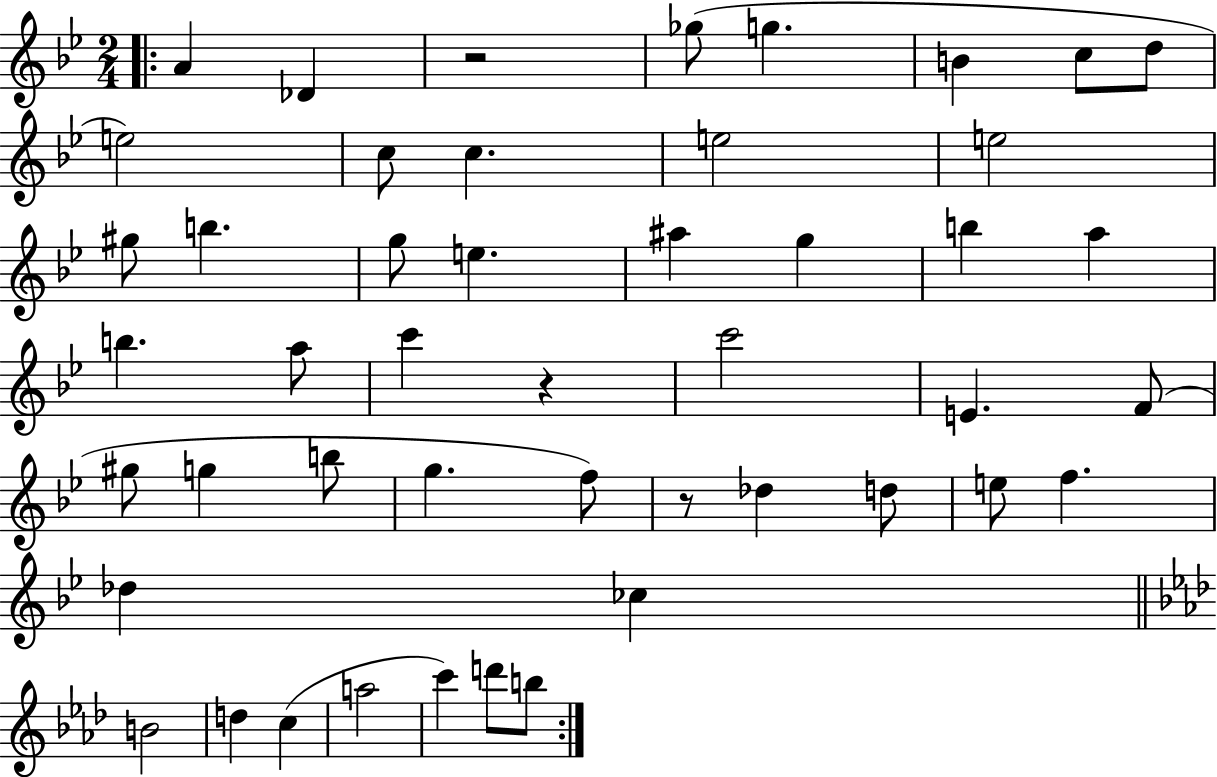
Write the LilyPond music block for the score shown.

{
  \clef treble
  \numericTimeSignature
  \time 2/4
  \key bes \major
  \repeat volta 2 { \bar ".|:" a'4 des'4 | r2 | ges''8( g''4. | b'4 c''8 d''8 | \break e''2) | c''8 c''4. | e''2 | e''2 | \break gis''8 b''4. | g''8 e''4. | ais''4 g''4 | b''4 a''4 | \break b''4. a''8 | c'''4 r4 | c'''2 | e'4. f'8( | \break gis''8 g''4 b''8 | g''4. f''8) | r8 des''4 d''8 | e''8 f''4. | \break des''4 ces''4 | \bar "||" \break \key aes \major b'2 | d''4 c''4( | a''2 | c'''4) d'''8 b''8 | \break }
}